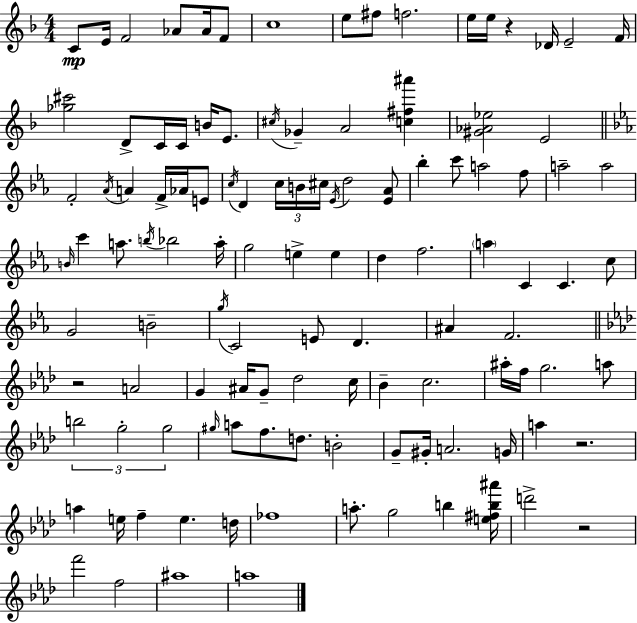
X:1
T:
M:4/4
L:1/8
K:Dm
!mp!C E/2 F4 _A _A/2 F | c8 | e ^f =f6 | e/2 e/2 z2 _D/2 !tenuto!E4 F/2 |
[_g^c']4 !accent!D =C/2 =C/2 =B/2 E3/2 | {/^c/2} !tenuto!_G2 A4 [=c^f^a']2 | [^G_A_e]4 =E4 ||
K:Eb
.F4 {/A/2} =A2 !accent!F/2 _A/2 =E | {/c/2} D2 (3c/2 =B/2 ^c/2 {/E/2} d4 [EA] | .b2 c' =a4 f | !tenuto!=a4 =a4 |
{=B/2} c'2 =a3/2 {/=b/2} _b4 .=a/2 | g4 !accent!=e2 =e2 | d2 f6 | =a2 C2 C3 c |
G4 !tenuto!=B4 | {/g/2} C4 =E D3 | ^A2 F6 ||
K:Ab
z4 =A4 | G2 ^A/2 !tenuto!G d4 c/2 | !tenuto!B2 c6 | .^a/2 f/2 g6 =a |
(3=b4 .g4 g4 | {^g/2} =a f3/2 =d3/2 .=B4 | !tenuto!G .^G/2 =A6 =G/2 | =a2 z6 |
=a2 =e/2 !tenuto!f2 =e3 =d/2 | _f8 | .=a3/2 g4 =b2 [=e^f=b^a']/2 | !accent!=d'4 z4 |
f'4 f4 | ^a8 | =a8 |]